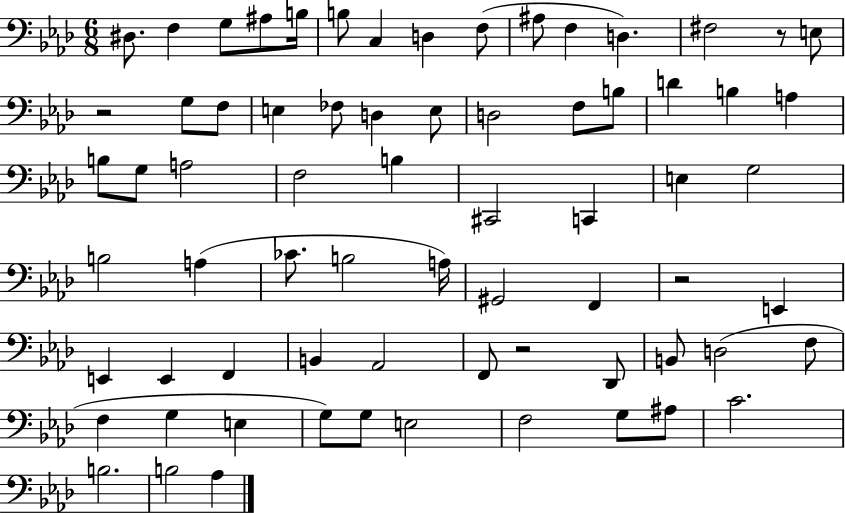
D#3/e. F3/q G3/e A#3/e B3/s B3/e C3/q D3/q F3/e A#3/e F3/q D3/q. F#3/h R/e E3/e R/h G3/e F3/e E3/q Fb3/e D3/q E3/e D3/h F3/e B3/e D4/q B3/q A3/q B3/e G3/e A3/h F3/h B3/q C#2/h C2/q E3/q G3/h B3/h A3/q Cb4/e. B3/h A3/s G#2/h F2/q R/h E2/q E2/q E2/q F2/q B2/q Ab2/h F2/e R/h Db2/e B2/e D3/h F3/e F3/q G3/q E3/q G3/e G3/e E3/h F3/h G3/e A#3/e C4/h. B3/h. B3/h Ab3/q